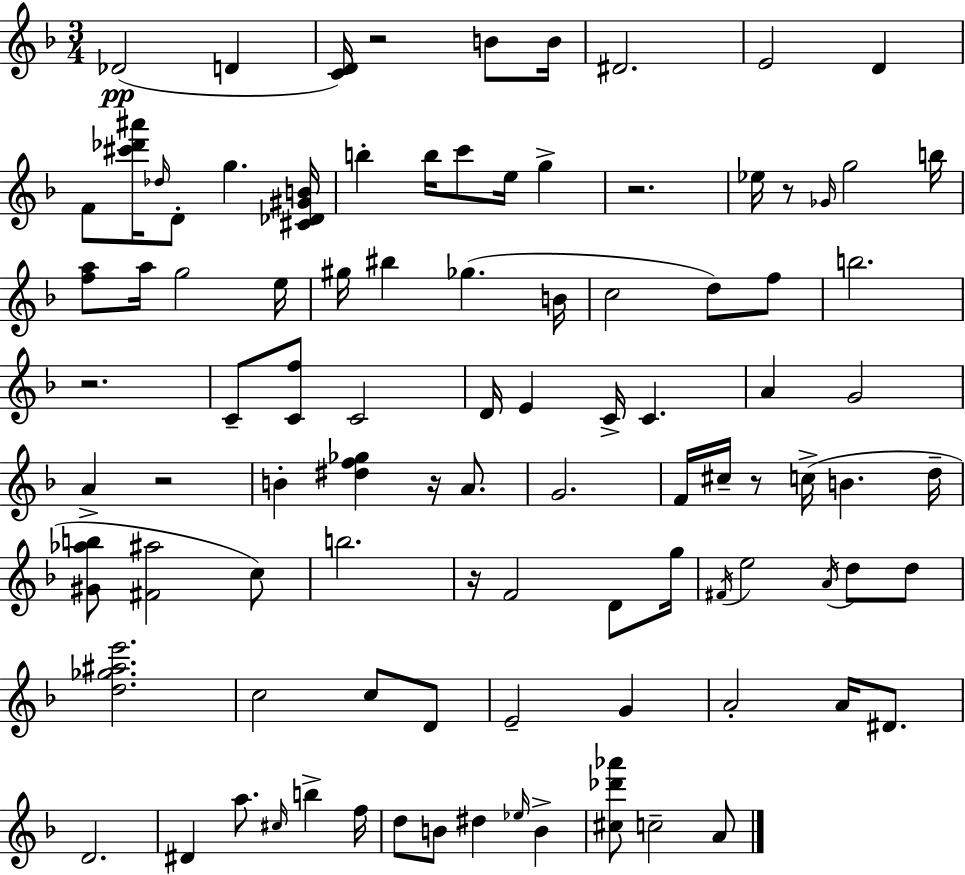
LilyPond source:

{
  \clef treble
  \numericTimeSignature
  \time 3/4
  \key d \minor
  des'2(\pp d'4 | <c' d'>16) r2 b'8 b'16 | dis'2. | e'2 d'4 | \break f'8 <cis''' des''' ais'''>16 \grace { des''16 } d'8-. g''4. <cis' des' gis' b'>16 | b''4-. b''16 c'''8 e''16 g''4-> | r2. | ees''16 r8 \grace { ges'16 } g''2 b''16 | \break <f'' a''>8 a''16 g''2 e''16 | gis''16 bis''4 ges''4.( b'16 | c''2 d''8) f''8 | b''2. | \break r2. | c'8-- <c' f''>8 c'2 | d'16 e'4 c'16-> c'4. | a'4 g'2 | \break a'4-> r2 | b'4-. <dis'' f'' ges''>4 r16 a'8. | g'2. | f'16 cis''16-- r8 c''16->( b'4. d''16-- | \break <gis' aes'' b''>8 <fis' ais''>2 c''8) | b''2. | r16 f'2 d'8 g''16 | \acciaccatura { fis'16 } e''2 \acciaccatura { a'16 } d''8 d''8 | \break <d'' ges'' ais'' e'''>2. | c''2 c''8 d'8 | e'2-- g'4 | a'2-. a'16 dis'8. | \break d'2. | dis'4 a''8. \grace { cis''16 } b''4-> f''16 | d''8 b'8 dis''4 \grace { ees''16 } b'4-> | <cis'' des''' aes'''>8 c''2-- a'8 | \break \bar "|."
}